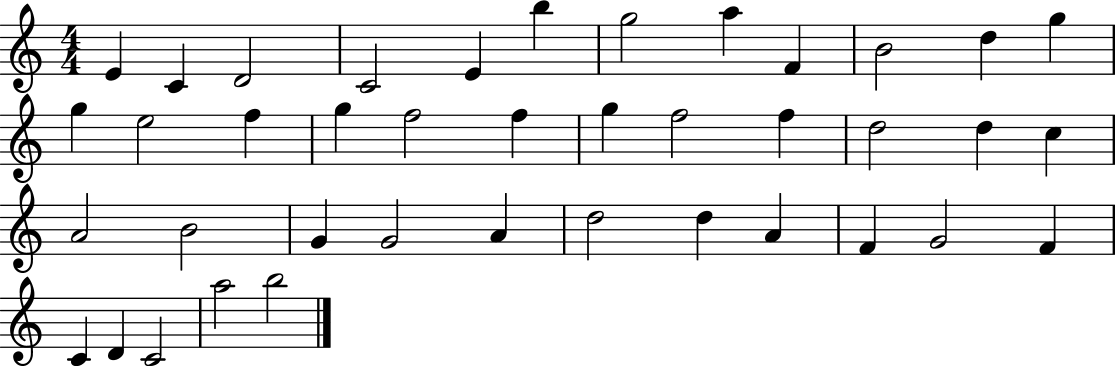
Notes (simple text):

E4/q C4/q D4/h C4/h E4/q B5/q G5/h A5/q F4/q B4/h D5/q G5/q G5/q E5/h F5/q G5/q F5/h F5/q G5/q F5/h F5/q D5/h D5/q C5/q A4/h B4/h G4/q G4/h A4/q D5/h D5/q A4/q F4/q G4/h F4/q C4/q D4/q C4/h A5/h B5/h